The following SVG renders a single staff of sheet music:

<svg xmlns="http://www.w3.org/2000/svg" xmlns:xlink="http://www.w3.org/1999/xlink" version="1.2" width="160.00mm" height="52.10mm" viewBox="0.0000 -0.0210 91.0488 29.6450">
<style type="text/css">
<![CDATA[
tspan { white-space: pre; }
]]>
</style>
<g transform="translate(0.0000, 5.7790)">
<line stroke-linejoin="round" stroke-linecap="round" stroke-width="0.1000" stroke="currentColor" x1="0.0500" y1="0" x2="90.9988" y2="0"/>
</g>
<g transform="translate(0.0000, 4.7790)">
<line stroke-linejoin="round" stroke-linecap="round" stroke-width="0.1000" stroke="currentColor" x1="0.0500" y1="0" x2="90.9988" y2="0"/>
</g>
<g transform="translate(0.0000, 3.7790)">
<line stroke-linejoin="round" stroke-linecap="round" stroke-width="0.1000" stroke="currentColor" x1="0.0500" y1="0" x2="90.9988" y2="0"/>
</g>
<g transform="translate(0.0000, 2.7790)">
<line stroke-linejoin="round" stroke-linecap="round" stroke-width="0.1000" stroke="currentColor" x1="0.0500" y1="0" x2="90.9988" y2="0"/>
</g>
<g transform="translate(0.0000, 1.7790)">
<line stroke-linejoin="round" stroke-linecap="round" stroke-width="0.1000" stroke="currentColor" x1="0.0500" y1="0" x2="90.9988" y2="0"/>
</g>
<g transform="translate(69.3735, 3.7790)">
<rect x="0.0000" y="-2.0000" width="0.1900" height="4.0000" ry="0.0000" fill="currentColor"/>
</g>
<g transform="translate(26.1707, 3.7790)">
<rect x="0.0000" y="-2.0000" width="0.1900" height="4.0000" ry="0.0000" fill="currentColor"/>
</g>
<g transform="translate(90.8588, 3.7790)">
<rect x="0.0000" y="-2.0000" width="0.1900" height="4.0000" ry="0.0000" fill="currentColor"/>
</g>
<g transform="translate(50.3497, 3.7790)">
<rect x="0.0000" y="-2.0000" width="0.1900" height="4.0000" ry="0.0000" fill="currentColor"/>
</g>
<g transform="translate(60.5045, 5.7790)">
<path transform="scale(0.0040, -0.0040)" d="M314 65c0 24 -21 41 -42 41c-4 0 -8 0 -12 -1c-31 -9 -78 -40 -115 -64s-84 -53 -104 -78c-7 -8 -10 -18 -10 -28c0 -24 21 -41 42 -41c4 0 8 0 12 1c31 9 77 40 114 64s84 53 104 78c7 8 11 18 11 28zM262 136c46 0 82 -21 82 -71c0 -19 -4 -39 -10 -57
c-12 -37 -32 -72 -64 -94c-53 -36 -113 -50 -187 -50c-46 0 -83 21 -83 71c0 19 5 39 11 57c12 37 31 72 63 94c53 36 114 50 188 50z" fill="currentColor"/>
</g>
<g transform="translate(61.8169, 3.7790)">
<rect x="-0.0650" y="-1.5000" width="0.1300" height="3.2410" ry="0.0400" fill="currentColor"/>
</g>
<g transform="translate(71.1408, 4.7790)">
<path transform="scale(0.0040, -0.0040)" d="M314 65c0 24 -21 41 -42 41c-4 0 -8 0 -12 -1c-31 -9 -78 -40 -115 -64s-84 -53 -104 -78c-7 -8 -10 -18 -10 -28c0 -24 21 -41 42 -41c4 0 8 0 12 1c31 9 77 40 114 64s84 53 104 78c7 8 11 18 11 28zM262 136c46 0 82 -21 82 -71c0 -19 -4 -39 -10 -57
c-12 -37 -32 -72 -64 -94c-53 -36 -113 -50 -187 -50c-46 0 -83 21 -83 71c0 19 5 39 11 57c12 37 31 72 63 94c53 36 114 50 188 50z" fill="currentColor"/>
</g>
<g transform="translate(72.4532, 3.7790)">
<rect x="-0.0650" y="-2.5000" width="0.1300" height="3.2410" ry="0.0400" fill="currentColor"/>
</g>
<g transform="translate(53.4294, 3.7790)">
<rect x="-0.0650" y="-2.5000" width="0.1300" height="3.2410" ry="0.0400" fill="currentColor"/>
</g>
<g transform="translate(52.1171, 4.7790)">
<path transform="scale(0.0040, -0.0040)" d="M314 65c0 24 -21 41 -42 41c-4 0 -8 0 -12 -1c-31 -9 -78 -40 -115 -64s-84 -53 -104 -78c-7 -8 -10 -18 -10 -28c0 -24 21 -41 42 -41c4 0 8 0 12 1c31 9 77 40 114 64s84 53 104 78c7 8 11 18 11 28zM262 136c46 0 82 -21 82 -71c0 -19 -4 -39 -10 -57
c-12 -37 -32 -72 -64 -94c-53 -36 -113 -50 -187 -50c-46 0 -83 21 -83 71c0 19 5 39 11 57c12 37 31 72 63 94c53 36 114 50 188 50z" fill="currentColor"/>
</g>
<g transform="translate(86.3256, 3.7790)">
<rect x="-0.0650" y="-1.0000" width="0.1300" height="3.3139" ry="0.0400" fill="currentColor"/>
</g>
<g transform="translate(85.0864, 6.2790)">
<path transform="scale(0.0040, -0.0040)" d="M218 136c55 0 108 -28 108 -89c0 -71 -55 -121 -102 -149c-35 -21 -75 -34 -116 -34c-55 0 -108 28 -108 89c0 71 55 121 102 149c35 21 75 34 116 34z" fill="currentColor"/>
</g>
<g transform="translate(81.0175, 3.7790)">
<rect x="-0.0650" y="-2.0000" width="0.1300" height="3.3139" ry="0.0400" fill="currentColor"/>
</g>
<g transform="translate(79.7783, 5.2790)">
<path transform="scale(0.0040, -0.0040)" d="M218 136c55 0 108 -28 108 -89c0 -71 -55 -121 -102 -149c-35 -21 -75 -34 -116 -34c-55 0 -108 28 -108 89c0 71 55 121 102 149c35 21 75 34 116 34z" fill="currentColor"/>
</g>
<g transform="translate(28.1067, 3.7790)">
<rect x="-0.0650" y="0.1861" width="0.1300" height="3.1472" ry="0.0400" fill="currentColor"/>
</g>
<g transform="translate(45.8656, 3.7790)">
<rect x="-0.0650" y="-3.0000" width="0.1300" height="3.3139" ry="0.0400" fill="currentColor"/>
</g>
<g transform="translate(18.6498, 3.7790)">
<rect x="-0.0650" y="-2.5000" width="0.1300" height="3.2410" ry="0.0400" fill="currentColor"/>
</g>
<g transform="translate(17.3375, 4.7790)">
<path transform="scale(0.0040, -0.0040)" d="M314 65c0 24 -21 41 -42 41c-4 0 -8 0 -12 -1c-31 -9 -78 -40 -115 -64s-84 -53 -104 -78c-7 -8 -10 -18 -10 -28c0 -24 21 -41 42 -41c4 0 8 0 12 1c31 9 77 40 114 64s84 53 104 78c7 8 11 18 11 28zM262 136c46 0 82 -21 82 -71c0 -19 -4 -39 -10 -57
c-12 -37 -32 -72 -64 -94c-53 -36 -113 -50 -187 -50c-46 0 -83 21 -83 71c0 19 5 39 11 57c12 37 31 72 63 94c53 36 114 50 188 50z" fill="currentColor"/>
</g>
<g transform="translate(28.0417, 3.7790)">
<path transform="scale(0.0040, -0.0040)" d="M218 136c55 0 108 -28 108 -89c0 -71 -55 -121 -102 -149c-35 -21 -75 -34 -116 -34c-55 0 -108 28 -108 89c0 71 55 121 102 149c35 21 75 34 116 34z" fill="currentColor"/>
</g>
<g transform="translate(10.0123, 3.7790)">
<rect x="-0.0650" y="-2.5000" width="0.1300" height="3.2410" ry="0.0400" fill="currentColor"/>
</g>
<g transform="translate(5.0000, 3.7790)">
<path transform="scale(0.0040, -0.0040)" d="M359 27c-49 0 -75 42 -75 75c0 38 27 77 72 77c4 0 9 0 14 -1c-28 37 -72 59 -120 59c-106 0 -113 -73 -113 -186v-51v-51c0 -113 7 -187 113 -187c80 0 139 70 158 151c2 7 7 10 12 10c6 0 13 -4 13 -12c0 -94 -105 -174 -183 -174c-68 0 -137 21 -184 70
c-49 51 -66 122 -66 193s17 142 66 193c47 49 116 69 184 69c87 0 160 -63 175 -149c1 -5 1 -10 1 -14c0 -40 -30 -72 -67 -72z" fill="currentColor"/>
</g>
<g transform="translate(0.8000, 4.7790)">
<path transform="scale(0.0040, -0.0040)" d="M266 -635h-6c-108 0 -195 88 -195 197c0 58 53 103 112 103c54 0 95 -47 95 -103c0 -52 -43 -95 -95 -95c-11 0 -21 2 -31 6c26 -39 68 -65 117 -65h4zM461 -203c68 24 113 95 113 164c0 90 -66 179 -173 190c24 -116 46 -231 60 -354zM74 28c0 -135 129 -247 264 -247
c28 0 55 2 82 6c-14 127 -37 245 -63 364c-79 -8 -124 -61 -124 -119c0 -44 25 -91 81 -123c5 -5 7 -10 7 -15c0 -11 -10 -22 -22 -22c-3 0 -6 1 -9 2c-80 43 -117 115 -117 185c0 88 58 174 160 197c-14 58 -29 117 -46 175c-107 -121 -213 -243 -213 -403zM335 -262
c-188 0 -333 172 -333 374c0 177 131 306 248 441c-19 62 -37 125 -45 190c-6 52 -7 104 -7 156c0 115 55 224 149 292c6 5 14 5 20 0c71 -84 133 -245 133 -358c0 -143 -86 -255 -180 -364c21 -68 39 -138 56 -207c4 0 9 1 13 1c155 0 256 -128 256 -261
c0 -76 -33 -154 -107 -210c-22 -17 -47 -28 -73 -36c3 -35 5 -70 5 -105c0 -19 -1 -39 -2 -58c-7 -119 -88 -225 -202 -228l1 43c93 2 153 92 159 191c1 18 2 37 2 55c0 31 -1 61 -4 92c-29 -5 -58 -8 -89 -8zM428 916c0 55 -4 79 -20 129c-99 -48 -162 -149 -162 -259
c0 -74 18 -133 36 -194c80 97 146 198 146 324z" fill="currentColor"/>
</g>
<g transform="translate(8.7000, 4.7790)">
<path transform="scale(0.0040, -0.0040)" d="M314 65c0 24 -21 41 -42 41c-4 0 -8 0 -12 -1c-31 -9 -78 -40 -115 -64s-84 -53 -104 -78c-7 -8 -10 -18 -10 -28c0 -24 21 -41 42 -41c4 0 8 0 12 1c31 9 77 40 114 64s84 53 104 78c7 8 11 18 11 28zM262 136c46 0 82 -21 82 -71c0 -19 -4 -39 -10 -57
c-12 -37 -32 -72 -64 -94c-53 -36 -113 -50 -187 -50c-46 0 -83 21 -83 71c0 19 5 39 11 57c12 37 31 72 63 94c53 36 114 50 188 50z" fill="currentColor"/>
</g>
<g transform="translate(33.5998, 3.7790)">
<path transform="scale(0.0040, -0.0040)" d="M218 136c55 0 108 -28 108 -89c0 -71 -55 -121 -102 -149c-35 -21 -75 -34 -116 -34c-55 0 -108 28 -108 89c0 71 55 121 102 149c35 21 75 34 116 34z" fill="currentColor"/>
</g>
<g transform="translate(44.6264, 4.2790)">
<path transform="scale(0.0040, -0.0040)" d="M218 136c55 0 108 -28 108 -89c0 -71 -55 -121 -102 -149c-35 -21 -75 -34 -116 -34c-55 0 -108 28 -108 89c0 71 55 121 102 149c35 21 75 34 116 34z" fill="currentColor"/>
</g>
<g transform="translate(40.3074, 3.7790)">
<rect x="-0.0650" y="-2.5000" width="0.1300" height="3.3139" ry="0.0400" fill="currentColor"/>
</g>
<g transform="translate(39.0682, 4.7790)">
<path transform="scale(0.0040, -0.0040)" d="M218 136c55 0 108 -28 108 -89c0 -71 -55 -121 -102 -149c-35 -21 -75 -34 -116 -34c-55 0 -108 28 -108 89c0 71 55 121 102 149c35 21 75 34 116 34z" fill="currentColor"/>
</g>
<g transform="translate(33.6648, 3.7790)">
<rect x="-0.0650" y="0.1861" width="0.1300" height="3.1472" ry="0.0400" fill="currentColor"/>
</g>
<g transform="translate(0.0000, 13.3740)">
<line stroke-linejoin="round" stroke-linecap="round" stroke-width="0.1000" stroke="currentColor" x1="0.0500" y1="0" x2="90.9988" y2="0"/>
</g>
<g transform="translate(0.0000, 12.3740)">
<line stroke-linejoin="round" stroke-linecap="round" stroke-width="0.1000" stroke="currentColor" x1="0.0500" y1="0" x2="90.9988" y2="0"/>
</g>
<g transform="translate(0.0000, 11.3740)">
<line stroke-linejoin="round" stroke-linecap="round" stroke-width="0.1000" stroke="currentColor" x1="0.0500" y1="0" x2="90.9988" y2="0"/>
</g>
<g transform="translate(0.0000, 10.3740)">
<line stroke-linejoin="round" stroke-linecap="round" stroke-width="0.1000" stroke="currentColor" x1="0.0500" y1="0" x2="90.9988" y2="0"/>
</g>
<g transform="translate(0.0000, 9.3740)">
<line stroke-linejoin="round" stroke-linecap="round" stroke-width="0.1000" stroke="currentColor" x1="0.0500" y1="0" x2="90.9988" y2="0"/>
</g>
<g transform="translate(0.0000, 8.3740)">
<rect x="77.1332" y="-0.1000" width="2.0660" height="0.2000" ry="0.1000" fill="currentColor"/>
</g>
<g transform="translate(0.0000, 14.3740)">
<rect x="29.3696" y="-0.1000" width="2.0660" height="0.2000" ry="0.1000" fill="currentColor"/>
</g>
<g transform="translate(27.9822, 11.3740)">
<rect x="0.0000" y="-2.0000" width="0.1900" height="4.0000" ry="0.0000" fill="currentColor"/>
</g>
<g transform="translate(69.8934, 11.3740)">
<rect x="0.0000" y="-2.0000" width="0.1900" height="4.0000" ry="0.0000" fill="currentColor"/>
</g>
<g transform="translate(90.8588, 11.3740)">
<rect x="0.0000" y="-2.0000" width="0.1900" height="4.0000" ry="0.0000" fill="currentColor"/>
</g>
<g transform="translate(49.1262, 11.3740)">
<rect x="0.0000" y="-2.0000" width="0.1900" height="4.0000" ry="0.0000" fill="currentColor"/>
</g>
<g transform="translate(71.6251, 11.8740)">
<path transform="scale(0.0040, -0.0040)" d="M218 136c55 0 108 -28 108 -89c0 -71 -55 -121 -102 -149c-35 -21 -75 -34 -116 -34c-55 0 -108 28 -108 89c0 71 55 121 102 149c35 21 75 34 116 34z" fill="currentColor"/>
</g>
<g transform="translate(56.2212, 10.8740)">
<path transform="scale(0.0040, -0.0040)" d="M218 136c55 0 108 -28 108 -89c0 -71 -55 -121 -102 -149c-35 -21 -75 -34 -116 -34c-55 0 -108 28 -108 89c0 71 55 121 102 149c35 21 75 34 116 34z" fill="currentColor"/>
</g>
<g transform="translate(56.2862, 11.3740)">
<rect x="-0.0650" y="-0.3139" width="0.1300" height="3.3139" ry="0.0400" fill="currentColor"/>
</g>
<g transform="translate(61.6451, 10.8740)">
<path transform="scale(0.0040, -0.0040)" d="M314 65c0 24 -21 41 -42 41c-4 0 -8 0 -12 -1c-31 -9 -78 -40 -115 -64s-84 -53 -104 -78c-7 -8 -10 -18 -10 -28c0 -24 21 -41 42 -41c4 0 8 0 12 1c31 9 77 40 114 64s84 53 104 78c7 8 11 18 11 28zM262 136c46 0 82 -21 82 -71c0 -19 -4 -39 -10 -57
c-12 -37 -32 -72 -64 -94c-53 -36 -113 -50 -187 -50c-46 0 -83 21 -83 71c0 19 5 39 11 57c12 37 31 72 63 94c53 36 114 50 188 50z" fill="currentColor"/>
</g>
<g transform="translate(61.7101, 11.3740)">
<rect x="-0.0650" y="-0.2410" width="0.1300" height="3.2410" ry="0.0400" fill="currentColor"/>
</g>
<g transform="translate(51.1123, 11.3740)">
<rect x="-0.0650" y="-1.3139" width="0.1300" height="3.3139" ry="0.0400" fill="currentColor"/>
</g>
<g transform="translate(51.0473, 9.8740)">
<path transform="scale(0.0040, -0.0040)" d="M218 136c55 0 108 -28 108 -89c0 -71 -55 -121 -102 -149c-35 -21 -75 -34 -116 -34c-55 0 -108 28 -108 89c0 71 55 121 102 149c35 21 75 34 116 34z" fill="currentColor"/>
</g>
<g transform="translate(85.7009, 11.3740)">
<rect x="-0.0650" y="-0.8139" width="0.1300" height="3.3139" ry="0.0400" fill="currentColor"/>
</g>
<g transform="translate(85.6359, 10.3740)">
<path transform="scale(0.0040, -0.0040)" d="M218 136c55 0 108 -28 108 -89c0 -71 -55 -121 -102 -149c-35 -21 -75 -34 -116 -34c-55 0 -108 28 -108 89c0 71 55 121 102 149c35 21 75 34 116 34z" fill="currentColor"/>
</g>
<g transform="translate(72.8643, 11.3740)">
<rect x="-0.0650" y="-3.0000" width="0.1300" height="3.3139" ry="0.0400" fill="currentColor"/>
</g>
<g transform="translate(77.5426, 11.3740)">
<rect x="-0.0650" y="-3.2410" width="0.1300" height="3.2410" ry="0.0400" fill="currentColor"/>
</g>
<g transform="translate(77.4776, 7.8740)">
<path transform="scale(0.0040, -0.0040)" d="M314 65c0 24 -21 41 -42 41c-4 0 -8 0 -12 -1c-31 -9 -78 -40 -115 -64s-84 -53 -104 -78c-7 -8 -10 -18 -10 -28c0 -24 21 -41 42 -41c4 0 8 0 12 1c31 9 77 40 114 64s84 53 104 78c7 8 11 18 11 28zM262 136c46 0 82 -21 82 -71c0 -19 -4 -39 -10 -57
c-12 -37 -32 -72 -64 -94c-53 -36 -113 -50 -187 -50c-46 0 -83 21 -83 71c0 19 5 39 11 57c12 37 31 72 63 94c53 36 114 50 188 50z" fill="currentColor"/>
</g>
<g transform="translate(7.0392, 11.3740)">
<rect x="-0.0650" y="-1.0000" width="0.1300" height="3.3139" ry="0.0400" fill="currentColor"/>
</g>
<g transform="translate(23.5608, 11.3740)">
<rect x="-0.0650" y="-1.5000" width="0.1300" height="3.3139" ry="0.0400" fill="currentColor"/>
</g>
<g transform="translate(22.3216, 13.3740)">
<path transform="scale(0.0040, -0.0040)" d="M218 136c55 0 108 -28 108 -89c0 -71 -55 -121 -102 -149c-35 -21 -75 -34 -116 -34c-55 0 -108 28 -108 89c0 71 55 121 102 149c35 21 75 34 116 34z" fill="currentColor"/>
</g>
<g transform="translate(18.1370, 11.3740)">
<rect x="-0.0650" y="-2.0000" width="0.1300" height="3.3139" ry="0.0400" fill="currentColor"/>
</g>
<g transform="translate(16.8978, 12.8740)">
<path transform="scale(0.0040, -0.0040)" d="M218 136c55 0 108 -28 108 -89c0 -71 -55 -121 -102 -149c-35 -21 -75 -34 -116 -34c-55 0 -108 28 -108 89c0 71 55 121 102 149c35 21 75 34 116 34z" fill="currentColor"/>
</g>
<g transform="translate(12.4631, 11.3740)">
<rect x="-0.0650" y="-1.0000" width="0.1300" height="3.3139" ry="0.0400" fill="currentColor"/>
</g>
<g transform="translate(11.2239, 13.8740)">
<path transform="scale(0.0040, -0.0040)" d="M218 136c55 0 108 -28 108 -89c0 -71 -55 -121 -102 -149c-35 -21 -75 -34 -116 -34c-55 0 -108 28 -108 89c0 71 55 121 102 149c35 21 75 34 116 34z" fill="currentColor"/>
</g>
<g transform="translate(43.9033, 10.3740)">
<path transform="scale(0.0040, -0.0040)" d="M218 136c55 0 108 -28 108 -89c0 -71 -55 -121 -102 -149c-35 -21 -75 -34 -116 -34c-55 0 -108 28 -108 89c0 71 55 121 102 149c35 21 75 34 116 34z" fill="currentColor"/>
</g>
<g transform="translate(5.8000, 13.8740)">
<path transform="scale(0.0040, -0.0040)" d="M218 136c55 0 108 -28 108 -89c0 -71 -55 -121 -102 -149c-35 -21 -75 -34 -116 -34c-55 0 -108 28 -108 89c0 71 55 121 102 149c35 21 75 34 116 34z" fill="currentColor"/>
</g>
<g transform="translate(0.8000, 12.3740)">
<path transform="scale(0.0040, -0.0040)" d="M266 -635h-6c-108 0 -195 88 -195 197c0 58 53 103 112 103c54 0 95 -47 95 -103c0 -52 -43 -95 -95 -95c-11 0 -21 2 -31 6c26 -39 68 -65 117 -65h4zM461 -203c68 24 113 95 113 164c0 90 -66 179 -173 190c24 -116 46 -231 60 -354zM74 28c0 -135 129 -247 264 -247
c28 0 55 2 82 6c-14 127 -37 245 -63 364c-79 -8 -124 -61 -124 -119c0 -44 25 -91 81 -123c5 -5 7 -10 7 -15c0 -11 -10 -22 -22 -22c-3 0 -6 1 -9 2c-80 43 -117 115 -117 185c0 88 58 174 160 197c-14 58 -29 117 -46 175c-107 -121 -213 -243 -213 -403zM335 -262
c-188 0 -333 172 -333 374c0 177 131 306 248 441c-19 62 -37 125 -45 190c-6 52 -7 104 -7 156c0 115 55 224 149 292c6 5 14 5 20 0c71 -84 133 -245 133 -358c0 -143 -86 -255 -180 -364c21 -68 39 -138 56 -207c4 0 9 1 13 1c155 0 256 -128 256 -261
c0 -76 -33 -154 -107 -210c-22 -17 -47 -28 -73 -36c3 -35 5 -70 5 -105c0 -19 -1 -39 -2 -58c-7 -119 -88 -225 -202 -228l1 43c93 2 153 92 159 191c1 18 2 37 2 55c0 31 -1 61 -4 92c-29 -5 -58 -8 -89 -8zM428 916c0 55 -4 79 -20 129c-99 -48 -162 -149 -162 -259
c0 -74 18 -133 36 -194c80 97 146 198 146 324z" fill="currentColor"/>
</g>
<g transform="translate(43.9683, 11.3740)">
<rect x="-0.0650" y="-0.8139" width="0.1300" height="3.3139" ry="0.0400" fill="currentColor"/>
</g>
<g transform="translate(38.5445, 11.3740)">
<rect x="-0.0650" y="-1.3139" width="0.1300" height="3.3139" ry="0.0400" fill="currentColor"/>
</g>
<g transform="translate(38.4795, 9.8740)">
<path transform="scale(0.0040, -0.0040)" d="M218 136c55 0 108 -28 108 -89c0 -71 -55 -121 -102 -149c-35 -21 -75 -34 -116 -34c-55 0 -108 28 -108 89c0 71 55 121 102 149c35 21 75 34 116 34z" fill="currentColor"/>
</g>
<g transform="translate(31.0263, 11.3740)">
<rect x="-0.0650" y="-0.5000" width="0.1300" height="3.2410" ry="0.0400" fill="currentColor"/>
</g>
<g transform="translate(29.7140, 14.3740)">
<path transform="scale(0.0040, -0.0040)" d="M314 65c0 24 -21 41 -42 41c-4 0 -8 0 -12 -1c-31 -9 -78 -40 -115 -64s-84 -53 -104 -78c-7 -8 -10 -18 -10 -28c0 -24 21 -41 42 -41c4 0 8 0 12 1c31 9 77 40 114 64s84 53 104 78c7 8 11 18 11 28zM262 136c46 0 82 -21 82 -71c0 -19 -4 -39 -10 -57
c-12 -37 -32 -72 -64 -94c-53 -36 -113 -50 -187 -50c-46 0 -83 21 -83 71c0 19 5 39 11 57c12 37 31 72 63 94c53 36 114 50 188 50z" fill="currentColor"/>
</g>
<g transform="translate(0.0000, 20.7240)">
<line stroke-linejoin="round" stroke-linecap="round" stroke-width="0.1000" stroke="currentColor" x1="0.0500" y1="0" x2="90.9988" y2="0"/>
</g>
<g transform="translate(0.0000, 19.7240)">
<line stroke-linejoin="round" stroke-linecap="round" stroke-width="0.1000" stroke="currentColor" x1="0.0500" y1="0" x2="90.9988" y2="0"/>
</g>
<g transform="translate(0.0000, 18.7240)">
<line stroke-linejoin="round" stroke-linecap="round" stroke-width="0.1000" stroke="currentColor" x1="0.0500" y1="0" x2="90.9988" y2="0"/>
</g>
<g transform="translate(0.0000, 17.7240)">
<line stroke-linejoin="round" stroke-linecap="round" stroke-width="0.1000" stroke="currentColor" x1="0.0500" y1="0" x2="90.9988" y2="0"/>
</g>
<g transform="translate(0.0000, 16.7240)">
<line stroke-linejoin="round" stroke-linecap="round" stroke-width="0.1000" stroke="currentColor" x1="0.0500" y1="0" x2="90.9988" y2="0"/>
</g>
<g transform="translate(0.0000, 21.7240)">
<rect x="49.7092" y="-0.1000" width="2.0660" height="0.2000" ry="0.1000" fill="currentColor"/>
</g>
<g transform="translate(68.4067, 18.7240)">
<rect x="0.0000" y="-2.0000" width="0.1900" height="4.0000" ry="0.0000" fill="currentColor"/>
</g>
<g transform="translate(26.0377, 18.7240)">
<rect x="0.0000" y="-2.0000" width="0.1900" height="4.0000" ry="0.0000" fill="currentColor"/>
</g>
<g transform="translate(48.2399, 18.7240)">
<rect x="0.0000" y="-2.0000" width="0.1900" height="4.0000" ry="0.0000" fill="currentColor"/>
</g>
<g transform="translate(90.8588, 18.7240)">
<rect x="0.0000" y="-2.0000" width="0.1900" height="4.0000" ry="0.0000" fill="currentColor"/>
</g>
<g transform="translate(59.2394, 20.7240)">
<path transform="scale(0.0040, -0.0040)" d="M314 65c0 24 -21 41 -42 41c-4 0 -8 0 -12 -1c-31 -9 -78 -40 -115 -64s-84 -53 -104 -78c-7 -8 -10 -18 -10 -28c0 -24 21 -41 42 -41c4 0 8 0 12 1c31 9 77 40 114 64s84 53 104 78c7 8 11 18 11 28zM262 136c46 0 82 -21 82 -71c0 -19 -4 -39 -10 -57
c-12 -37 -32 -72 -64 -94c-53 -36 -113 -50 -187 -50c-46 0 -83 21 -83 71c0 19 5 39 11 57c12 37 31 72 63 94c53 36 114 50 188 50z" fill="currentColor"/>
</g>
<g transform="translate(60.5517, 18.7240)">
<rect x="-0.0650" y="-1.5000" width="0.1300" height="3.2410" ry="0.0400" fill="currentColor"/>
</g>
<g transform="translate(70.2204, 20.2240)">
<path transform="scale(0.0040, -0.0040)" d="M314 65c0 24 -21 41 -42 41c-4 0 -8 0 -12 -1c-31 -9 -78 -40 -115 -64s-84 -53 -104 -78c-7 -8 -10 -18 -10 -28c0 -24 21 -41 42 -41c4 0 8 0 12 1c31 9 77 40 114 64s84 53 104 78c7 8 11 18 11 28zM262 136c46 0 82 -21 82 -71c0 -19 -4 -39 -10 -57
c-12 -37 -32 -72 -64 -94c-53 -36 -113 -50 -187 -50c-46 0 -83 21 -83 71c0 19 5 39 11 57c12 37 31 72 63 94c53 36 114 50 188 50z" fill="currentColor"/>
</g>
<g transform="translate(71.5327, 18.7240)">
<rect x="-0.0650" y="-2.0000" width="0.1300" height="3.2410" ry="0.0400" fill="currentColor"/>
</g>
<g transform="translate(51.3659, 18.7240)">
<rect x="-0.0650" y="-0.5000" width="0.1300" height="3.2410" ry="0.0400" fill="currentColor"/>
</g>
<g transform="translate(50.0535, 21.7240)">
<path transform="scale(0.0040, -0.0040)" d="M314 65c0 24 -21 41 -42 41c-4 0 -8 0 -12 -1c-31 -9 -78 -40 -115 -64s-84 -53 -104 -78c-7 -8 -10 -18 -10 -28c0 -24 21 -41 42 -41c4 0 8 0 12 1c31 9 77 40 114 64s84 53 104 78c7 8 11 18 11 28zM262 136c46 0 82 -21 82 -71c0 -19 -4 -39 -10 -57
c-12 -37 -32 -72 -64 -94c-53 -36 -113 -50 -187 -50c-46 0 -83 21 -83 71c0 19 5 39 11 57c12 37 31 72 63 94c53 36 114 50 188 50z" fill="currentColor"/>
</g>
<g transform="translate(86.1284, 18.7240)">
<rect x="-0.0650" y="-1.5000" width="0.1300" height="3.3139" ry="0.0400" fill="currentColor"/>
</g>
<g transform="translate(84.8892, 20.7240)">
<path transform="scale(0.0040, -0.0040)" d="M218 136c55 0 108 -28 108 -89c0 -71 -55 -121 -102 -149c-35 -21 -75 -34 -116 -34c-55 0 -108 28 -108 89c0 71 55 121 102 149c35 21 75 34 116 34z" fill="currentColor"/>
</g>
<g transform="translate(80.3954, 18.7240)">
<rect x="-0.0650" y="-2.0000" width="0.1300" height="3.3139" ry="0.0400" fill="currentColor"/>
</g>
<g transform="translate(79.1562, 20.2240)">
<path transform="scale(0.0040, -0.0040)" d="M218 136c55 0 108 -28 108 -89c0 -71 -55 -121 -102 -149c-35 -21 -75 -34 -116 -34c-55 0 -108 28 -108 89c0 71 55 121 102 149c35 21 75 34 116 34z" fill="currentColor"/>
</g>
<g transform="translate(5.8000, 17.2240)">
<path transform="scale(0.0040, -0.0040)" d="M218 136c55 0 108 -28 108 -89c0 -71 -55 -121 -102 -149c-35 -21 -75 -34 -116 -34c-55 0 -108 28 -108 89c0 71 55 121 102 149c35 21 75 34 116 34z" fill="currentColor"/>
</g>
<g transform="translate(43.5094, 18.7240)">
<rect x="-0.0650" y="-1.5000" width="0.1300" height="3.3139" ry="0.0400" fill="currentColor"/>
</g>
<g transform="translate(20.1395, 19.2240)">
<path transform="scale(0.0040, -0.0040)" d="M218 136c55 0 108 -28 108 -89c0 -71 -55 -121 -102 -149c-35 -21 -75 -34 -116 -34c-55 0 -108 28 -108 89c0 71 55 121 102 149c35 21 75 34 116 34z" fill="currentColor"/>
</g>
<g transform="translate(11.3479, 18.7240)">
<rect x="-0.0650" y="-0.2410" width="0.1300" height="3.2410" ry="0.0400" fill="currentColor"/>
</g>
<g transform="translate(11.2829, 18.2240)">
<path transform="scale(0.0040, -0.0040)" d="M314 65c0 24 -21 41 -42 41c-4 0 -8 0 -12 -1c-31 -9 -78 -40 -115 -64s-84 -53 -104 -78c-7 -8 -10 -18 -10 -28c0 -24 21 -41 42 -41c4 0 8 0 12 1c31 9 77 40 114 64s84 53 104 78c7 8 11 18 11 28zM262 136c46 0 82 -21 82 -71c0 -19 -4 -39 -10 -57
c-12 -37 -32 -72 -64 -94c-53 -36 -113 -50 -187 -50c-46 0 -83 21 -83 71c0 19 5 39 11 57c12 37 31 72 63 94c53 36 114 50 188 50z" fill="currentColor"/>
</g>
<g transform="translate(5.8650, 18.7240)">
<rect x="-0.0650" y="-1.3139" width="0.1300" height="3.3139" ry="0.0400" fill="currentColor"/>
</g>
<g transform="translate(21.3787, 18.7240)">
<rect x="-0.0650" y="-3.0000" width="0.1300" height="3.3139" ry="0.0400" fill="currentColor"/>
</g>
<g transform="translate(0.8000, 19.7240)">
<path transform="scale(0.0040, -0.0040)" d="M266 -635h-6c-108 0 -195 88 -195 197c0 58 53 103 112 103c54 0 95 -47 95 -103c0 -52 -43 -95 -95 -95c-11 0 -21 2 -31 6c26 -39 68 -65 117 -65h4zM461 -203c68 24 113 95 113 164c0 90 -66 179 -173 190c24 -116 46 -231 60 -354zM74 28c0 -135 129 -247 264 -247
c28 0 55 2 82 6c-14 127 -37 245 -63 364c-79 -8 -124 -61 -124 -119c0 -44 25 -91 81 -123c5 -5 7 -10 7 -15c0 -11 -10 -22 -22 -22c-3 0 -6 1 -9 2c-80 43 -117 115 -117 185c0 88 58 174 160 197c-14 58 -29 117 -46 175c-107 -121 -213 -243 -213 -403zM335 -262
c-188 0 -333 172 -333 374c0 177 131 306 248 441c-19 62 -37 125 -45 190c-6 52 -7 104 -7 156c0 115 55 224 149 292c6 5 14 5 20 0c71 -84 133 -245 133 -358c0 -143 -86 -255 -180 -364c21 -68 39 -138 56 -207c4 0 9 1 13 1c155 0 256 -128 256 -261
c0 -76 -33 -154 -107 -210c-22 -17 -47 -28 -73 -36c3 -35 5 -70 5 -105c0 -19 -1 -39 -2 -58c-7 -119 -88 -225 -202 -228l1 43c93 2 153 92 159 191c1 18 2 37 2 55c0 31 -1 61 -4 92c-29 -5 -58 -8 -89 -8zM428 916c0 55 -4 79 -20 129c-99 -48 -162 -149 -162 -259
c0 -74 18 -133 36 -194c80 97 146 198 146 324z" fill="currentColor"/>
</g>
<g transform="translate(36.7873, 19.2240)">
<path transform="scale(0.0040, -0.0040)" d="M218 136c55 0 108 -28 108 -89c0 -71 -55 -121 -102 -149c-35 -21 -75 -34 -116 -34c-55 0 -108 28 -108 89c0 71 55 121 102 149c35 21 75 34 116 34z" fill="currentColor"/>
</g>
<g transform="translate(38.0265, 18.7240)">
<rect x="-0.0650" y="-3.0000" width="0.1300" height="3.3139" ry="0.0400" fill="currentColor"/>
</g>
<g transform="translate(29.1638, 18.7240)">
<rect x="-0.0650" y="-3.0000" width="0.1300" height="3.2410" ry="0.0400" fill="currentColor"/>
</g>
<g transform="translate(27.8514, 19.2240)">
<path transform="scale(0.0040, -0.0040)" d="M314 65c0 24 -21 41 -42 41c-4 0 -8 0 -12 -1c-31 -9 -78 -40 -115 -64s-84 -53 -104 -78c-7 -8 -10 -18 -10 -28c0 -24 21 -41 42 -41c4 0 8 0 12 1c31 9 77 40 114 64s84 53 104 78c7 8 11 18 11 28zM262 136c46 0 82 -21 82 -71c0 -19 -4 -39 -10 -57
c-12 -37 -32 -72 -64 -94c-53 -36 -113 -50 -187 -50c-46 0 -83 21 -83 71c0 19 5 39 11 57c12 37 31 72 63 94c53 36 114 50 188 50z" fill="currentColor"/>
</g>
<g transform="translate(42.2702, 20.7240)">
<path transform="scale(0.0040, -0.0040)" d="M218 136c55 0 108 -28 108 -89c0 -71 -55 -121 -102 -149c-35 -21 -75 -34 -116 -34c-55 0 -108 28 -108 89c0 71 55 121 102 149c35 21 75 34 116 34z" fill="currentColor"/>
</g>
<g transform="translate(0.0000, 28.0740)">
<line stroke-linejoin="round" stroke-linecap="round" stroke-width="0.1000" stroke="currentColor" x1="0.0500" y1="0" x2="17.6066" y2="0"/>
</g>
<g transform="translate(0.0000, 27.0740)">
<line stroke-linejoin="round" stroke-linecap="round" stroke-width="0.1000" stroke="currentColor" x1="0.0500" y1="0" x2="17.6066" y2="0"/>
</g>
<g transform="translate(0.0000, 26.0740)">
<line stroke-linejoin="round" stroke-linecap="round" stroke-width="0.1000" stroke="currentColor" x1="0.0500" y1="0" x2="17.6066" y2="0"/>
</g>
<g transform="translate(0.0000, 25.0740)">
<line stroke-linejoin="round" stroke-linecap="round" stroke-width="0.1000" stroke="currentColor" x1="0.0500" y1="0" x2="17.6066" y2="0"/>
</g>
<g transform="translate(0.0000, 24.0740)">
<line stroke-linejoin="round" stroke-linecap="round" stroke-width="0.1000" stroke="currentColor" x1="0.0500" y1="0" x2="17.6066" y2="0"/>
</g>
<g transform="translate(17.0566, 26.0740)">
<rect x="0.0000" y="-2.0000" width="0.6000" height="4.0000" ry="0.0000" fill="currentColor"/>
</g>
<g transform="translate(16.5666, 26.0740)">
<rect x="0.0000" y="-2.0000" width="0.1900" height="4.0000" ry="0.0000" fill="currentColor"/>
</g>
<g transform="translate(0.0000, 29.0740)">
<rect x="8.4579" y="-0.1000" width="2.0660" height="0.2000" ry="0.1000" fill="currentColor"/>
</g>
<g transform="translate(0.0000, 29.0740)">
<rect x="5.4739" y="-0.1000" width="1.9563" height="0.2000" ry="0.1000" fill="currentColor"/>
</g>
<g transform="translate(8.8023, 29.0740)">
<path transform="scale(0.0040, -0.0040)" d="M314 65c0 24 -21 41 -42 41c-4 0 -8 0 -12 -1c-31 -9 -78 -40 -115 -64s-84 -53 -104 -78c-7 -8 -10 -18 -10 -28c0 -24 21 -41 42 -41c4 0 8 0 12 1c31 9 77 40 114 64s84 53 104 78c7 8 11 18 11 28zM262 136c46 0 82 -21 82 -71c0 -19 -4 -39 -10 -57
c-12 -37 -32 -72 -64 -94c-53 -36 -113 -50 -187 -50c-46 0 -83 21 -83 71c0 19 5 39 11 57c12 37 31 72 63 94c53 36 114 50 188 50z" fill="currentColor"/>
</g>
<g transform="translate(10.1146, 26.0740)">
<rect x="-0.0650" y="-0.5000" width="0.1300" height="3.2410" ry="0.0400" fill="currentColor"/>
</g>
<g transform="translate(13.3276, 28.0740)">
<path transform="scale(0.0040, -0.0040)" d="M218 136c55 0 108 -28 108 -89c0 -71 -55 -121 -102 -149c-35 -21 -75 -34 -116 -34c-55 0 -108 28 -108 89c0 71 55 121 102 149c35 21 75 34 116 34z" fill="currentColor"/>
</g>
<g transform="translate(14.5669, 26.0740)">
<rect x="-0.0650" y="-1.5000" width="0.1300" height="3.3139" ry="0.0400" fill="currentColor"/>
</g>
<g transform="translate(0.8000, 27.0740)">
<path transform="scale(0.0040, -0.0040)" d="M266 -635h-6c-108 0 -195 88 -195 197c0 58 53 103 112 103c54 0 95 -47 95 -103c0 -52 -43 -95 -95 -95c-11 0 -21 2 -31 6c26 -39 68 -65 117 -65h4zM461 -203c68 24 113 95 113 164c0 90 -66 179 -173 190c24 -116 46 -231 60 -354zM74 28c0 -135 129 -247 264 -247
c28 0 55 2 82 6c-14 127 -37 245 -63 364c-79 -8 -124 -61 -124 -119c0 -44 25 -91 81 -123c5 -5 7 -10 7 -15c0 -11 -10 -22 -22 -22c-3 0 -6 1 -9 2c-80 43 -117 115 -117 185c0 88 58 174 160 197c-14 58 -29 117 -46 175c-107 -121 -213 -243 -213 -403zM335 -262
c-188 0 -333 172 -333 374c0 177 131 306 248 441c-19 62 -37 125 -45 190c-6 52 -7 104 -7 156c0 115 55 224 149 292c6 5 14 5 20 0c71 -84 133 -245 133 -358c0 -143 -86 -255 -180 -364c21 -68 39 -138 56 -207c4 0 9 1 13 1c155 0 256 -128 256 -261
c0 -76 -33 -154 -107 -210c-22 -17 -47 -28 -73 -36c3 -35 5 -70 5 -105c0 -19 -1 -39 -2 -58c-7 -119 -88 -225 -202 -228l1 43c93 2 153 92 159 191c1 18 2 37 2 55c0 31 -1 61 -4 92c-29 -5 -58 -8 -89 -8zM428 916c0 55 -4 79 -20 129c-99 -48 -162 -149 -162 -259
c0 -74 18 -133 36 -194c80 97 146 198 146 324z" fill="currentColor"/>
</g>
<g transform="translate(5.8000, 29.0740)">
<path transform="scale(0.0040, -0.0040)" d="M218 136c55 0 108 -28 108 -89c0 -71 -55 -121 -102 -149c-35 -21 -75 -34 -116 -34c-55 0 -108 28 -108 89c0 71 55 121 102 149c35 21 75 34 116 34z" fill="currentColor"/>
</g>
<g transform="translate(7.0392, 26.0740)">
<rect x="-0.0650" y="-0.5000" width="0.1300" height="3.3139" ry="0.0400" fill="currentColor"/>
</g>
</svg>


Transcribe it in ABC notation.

X:1
T:
M:C
L:1/8
K:C
G4 G4 | B2 B2 G2 A2 | G4 E4 | G4 F2 D2 |
D2 D2 F2 E2 | C4 e2 d2 | e2 c2 c4 | A2 b4 d2 |
e2 c4 A2 | A4 A2 E2 | C4 E4 | F4 F2 E2 |
C2 C4 E2 |]